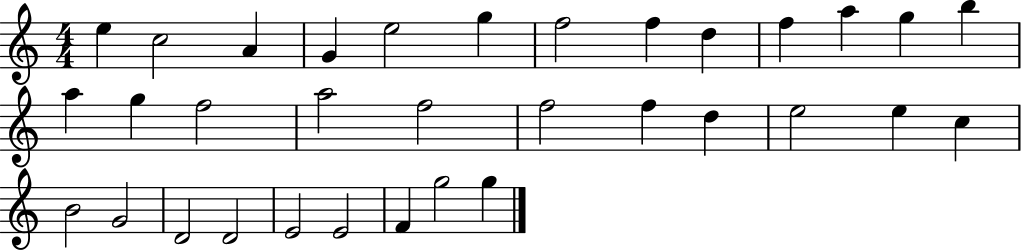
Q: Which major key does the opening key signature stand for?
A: C major